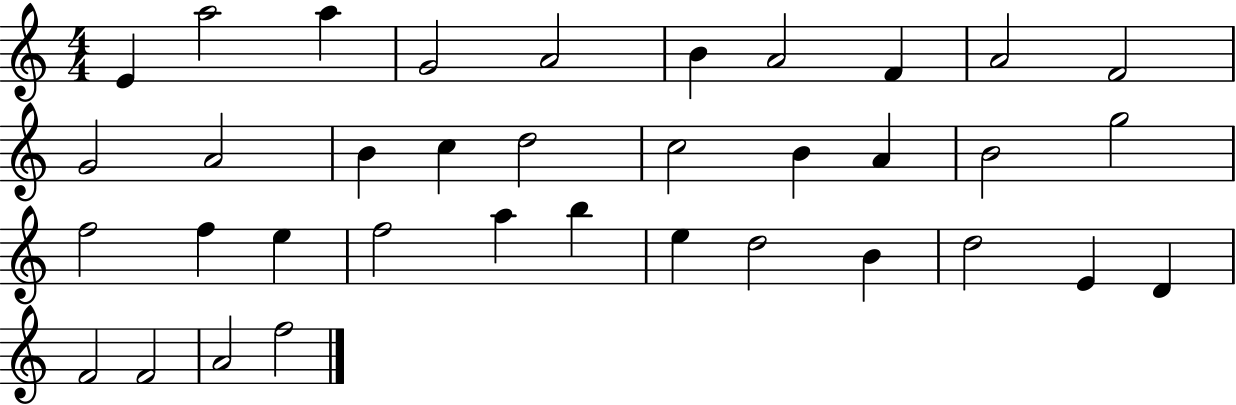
{
  \clef treble
  \numericTimeSignature
  \time 4/4
  \key c \major
  e'4 a''2 a''4 | g'2 a'2 | b'4 a'2 f'4 | a'2 f'2 | \break g'2 a'2 | b'4 c''4 d''2 | c''2 b'4 a'4 | b'2 g''2 | \break f''2 f''4 e''4 | f''2 a''4 b''4 | e''4 d''2 b'4 | d''2 e'4 d'4 | \break f'2 f'2 | a'2 f''2 | \bar "|."
}